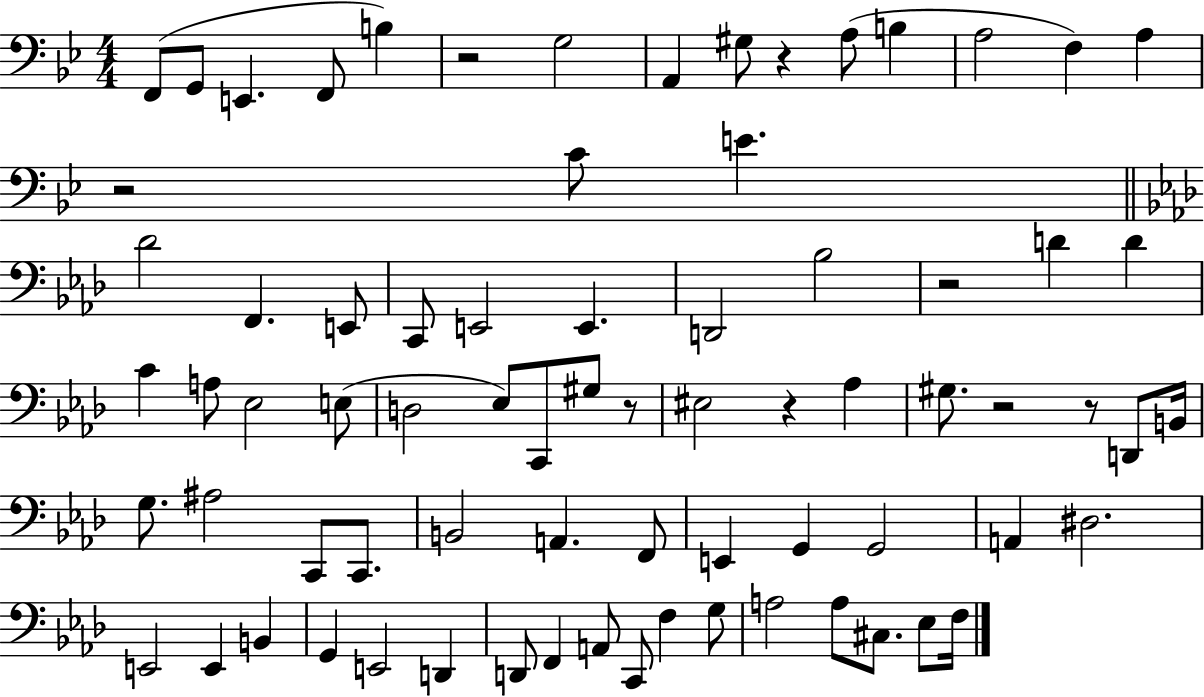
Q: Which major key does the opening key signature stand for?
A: Bb major